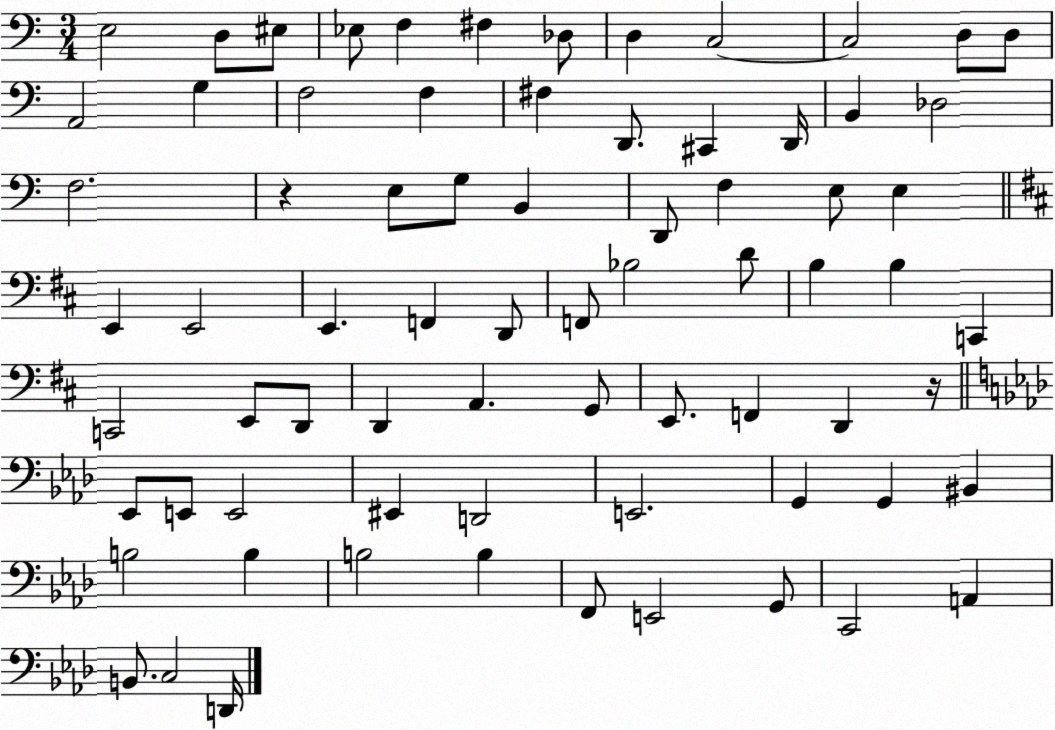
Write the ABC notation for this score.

X:1
T:
M:3/4
L:1/8
K:C clef=bass
E,4 D, ^E, | _E, F,2 ^F,2 _D, | D,2 C,4- | C,4 D, D, |
A,,4 G,2 | F,4 F,2 | ^F,2 D,,3/2 ^C,,2 D,,/2 | B,,2 _D,4 |
F,6 | z2 E, G, B,,2 | D,, F,2 E, E,2 ||
K:D clef=bass
E,,2 E,,4 | E,,3 =F,,2 D,, | =F,, _B,4 D | B,2 B,2 =C,,2 |
=C,,4 E,, D,, | D,,2 A,,3 G,, | E,,3/2 =F,,2 D,,2 z/2 ||
K:Ab clef=bass
E,, =E,, =E,,4 | ^E,,2 =D,,4 | =E,,6 | G,,2 G,,2 ^B,,2 |
=B,4 =B,2 | =B,4 =B,2 | F,, =E,,4 G,, | C,,4 =A,,2 |
=B,,3/2 C,4 =D,,/2 |]